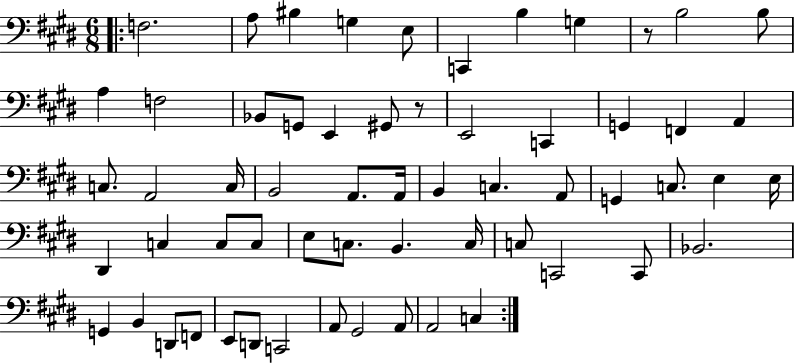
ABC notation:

X:1
T:
M:6/8
L:1/8
K:E clef=bass
|: =F,6 | A, ^B,2 =G,2 E, | =C,,2 B,2 =G,2 | z B,4 B, |
A,2 =F,4 | _B,, =G,, E,,2 ^G,, z | E,,4 =C,,2 | =G,,2 =F,,2 A,,2 |
=C,3/2 A,,4 =C,/2 | B,,4 A,,3/2 A,,/2 | B,,2 =C,3 A,, | =G,,2 =C,3/2 E,2 E,/2 |
D,,2 =C,2 =C, =C, | E, =C,3/2 B,,3 =C,/2 | =C, =C,,4 =C,, | _B,,6 |
=G,,2 B,,2 =D,, =F,, | E,, =D,, =C,,4 | A,, G,,4 A,, | A,,4 =C,2 :|